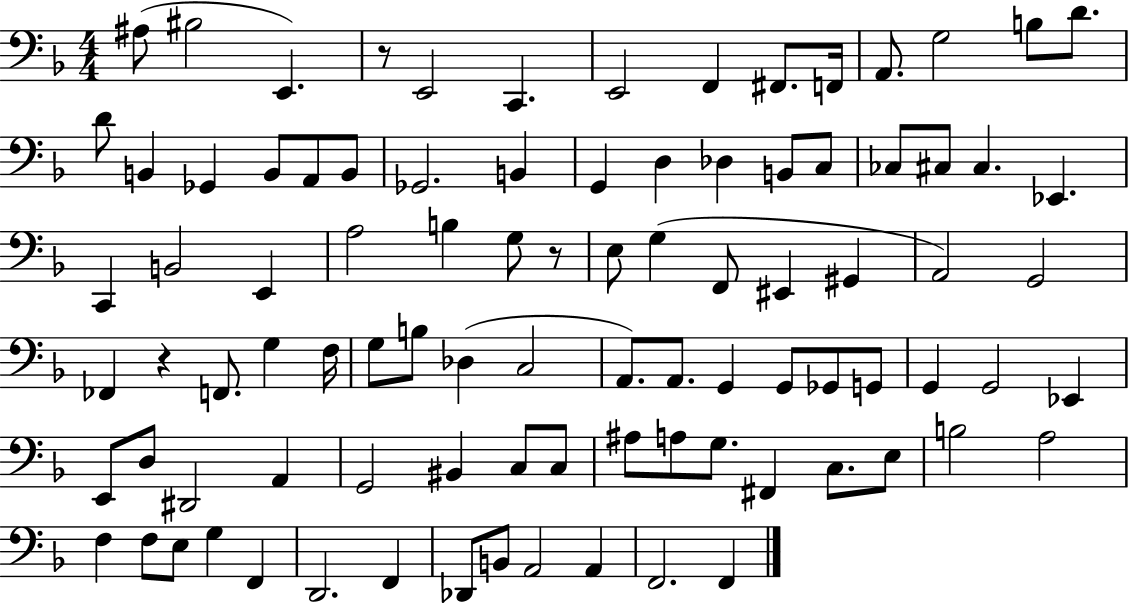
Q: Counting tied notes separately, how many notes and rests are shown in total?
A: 92